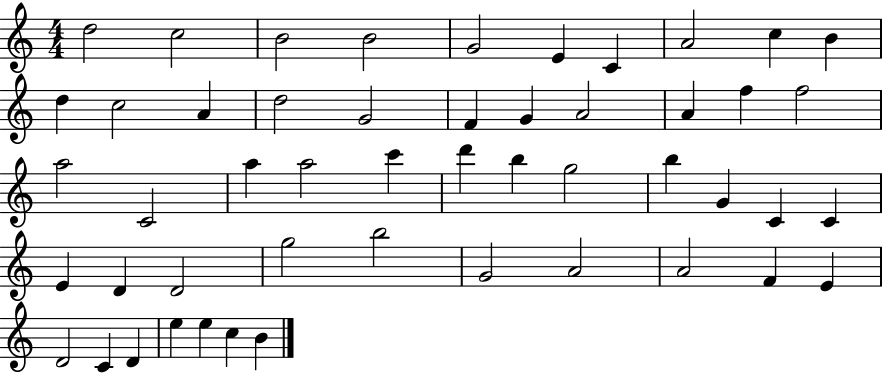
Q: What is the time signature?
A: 4/4